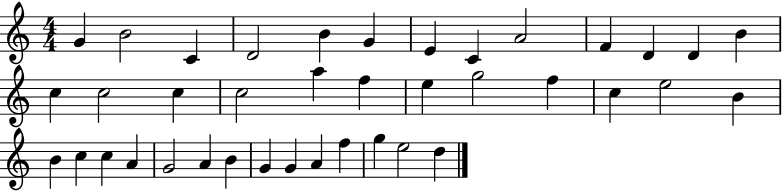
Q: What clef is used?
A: treble